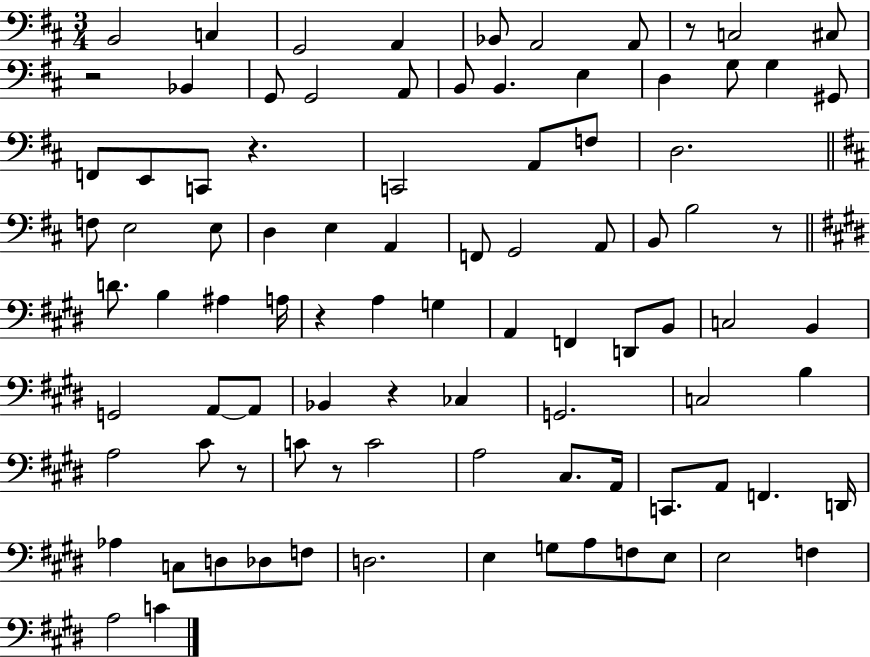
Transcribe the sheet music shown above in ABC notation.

X:1
T:
M:3/4
L:1/8
K:D clef=bass
B,,4 =C,2 | G,,4 A,,2 | _B,, A,,4 A,, | z =C,4 ^C, |
z4 _B,,2 | G,, G,,4 A,, | B,, B,,3 E,2 | D,2 G, G,2 ^G,, |
=F,, E,, =C,, z3 | =C,,4 A,, =F, | D,6 ||
K:D clef=bass
=F, E,4 E, | D,2 E,2 A,,2 | =F,, G,,4 A,, | B,, B,4 z ||
K:E clef=bass
=D3/2 B,2 ^A,2 =A,/2 | z2 A,2 =G,2 | A,,2 =F,,2 =D,, B,, | =C,4 B,,2 |
=G,,4 A,,- A,, | _B,,2 z2 _C,2 | =G,,6 | =C,4 B,2 |
A,4 C z | =C z =C4 | A,4 C,3/2 A,,/2 | =C,,3/2 A,, =F,,3 =D,,/2 |
_A,2 =C, =D, _D, =F, | =D,6 | E,2 =G, A, =F, E, | E,4 =F,2 |
A,4 =C2 |]